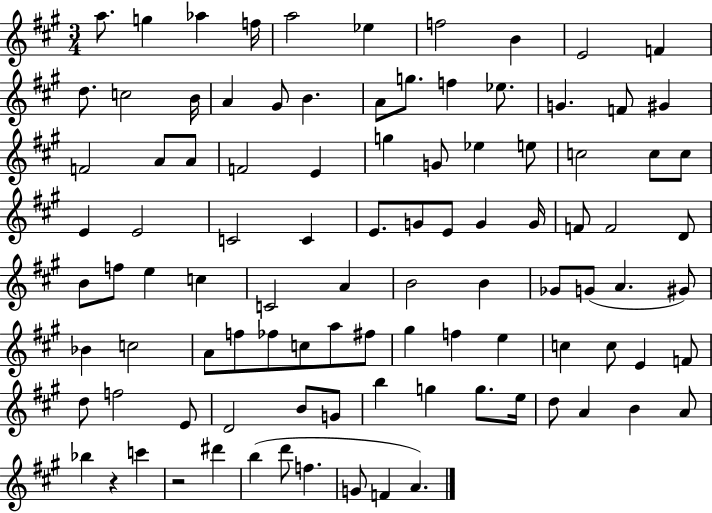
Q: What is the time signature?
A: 3/4